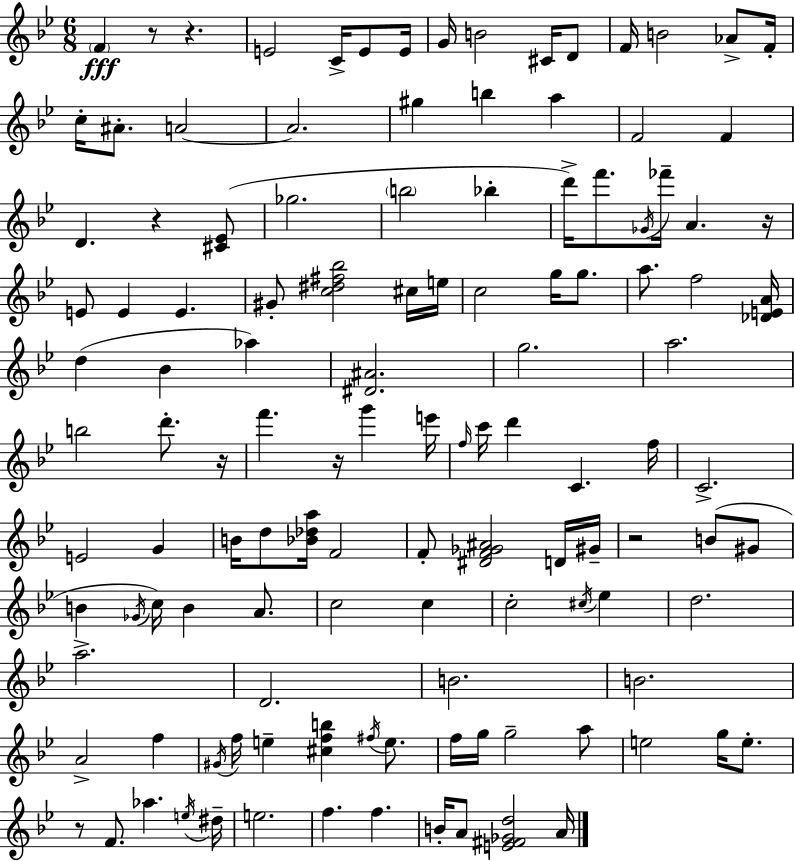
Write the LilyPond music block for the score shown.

{
  \clef treble
  \numericTimeSignature
  \time 6/8
  \key g \minor
  \parenthesize f'4\fff r8 r4. | e'2 c'16-> e'8 e'16 | g'16 b'2 cis'16 d'8 | f'16 b'2 aes'8-> f'16-. | \break c''16-. ais'8.-. a'2~ | a'2. | gis''4 b''4 a''4 | f'2 f'4 | \break d'4. r4 <cis' ees'>8( | ges''2. | \parenthesize b''2 bes''4-. | d'''16->) f'''8. \acciaccatura { ges'16 } fes'''16-- a'4. r16 | \break e'8 e'4 e'4. | gis'8-. <c'' dis'' fis'' bes''>2 cis''16 e''16 | c''2 g''16 g''8. | a''8. f''2 <des' e' a'>16 | \break d''4( bes'4 aes''4) | <dis' ais'>2. | g''2. | a''2. | \break b''2 d'''8.-. r16 | f'''4. r16 g'''4 e'''16 | \grace { f''16 } c'''16 d'''4 c'4. f''16 | c'2.-> | \break e'2 g'4 | b'16 d''8 <bes' des'' a''>16 f'2 | f'8-. <dis' f' ges' ais'>2 d'16 gis'16-- | r2 b'8( gis'8 | \break b'4 \acciaccatura { ges'16 } c''16) b'4 a'8. | c''2 c''4 | c''2-. \acciaccatura { cis''16 } ees''4 | d''2. | \break a''2.-> | d'2. | b'2. | b'2. | \break a'2-> f''4 | \acciaccatura { gis'16 } f''16 e''4-- <cis'' f'' b''>4 \acciaccatura { fis''16 } e''8. | f''16 g''16 g''2-- a''8 | e''2 g''16 e''8.-. | \break r8 f'8. aes''4. \acciaccatura { e''16 } dis''16-- | e''2. | f''4. f''4. | b'16-. a'8 <e' fis' ges' d''>2 a'16 | \break \bar "|."
}